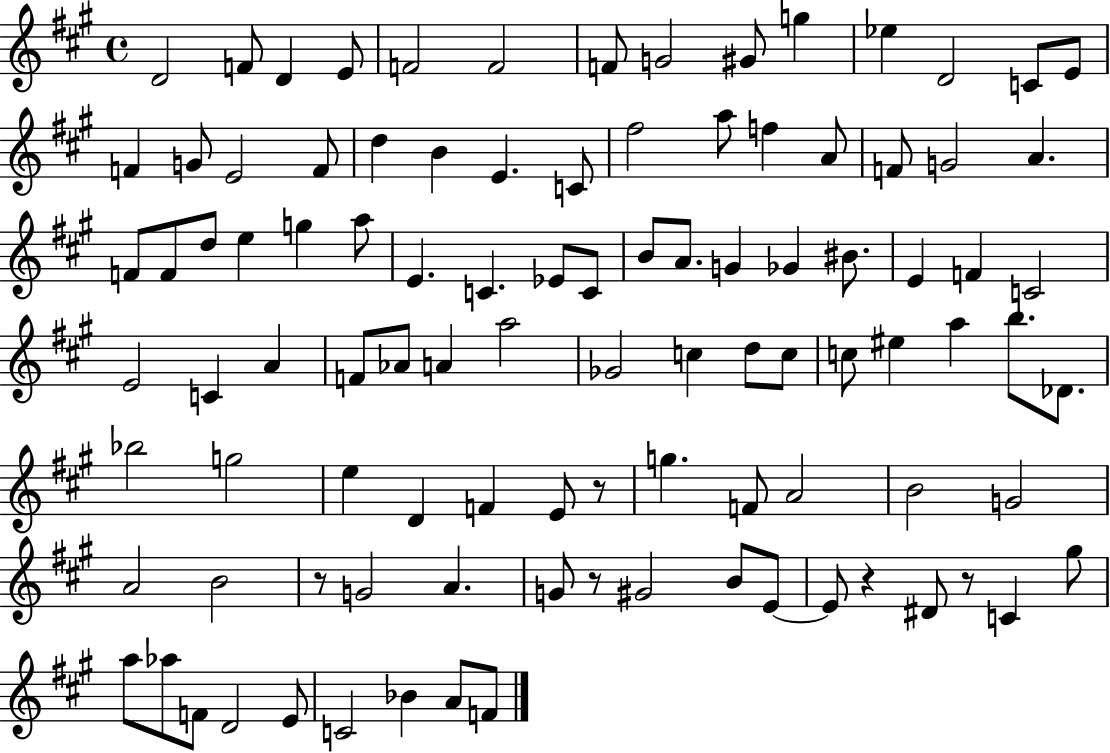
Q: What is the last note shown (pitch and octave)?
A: F4